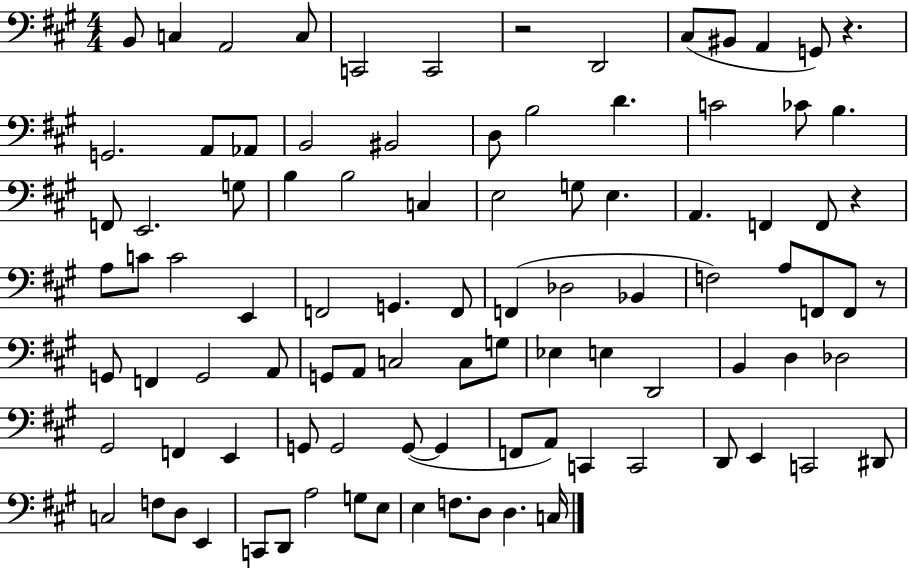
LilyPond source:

{
  \clef bass
  \numericTimeSignature
  \time 4/4
  \key a \major
  b,8 c4 a,2 c8 | c,2 c,2 | r2 d,2 | cis8( bis,8 a,4 g,8) r4. | \break g,2. a,8 aes,8 | b,2 bis,2 | d8 b2 d'4. | c'2 ces'8 b4. | \break f,8 e,2. g8 | b4 b2 c4 | e2 g8 e4. | a,4. f,4 f,8 r4 | \break a8 c'8 c'2 e,4 | f,2 g,4. f,8 | f,4( des2 bes,4 | f2) a8 f,8 f,8 r8 | \break g,8 f,4 g,2 a,8 | g,8 a,8 c2 c8 g8 | ees4 e4 d,2 | b,4 d4 des2 | \break gis,2 f,4 e,4 | g,8 g,2 g,8~( g,4 | f,8 a,8) c,4 c,2 | d,8 e,4 c,2 dis,8 | \break c2 f8 d8 e,4 | c,8 d,8 a2 g8 e8 | e4 f8. d8 d4. c16 | \bar "|."
}